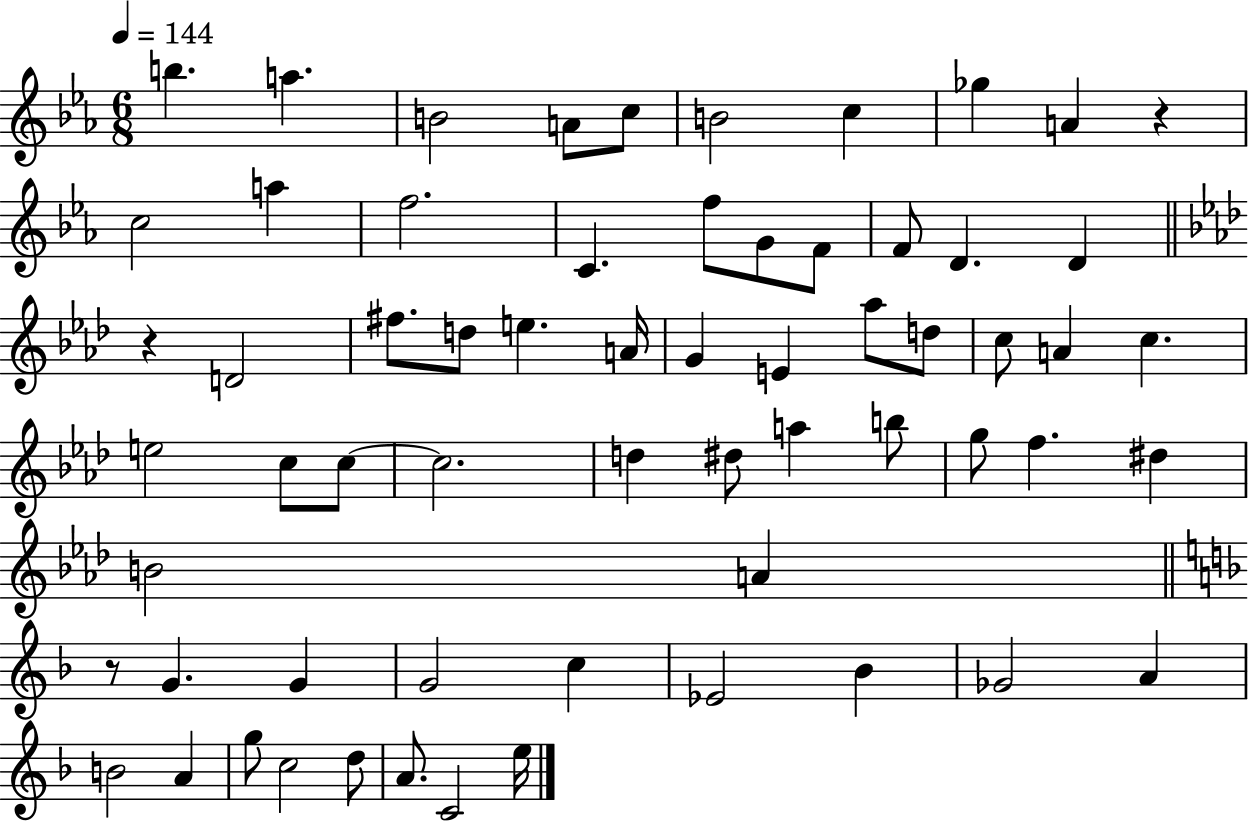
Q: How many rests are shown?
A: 3